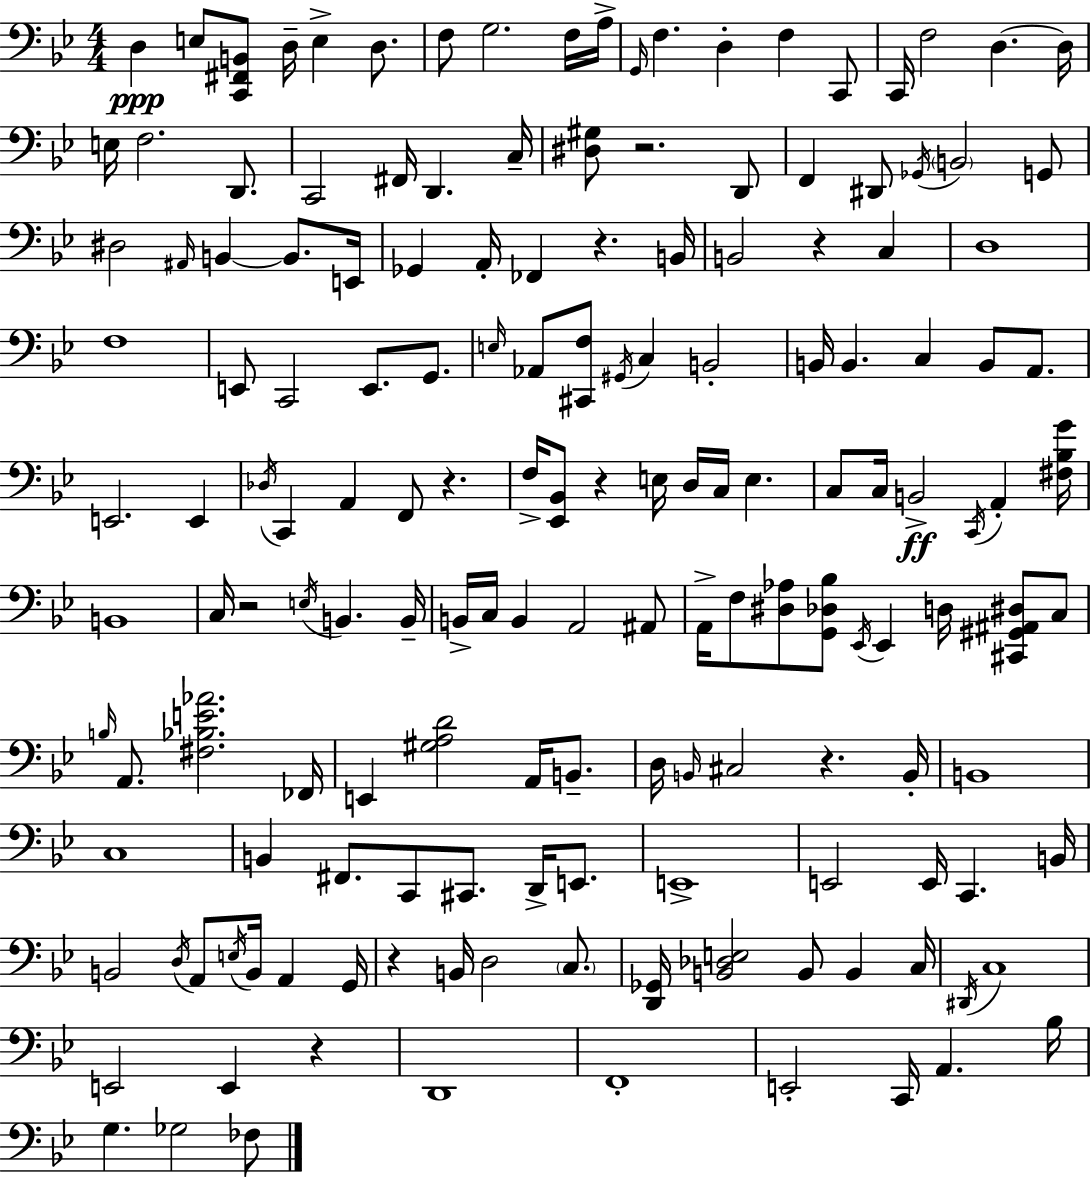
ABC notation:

X:1
T:
M:4/4
L:1/8
K:Gm clef=bass
!ppp!D,2 =E, [C,,^F,,=B,,] !tenuto!D,/2 !accent!=E,2 D,3/2 | F, G,6 F,/2 !accent!A,/2 | {G,,/2} F,3 .D,2 F,2 C,, | C,,/2 F,4 D,3- D,/2 |
=E,/2 F,6 D,,3/2 | C,,4 ^F,,/2 D,,3 !tenuto!C,/2 | [^D,^G,] z6 =D,, | F,,2 ^D,, {/_G,,/2} =B,,4 =G,, |
^D,4 {^A,,/2} =B,,2- =B,,3/2 =E,,/2 | _G,,2 .A,,/2 _F,,2 z3 =B,,/2 | =B,,4 z2 C,2 | D,8 |
F,8 | =E,, C,,4 =E,,3/2 G,,3/2 | {=E,/2} _A,, [^C,,F,] {/^G,,/2} =C,2 .=B,,4 | =B,,/2 =B,,3 C,2 =B,, A,,3/2 |
=E,,6 =E,,2 | {/_D,/2} C,,2 A,,2 F,, z3 | !accent!F,/2 [E,,B,,] z2 =E,/2 D,/2 C,/2 =E,3 | C, C,/2 !ff!!accent!=B,,4 {/C,,/2} .A,,2 [^F,_B,G]/2 |
=B,,8 | C,/2 z4 {/=E,/2} =B,,3 !tenuto!=B,,/2 | !accent!=B,,/2 C,/2 =B,,2 A,,4 ^A,, | !accent!A,,/2 F, [^D,_A,] [G,,_D,B,] {/E,,/2} E,,2 =D,/2 [^C,,^G,,^A,,^D,] =C, |
{=B,/2} A,,3/2 [^F,_B,=E_A]6 _F,,/2 | =E,,2 [^G,A,D]4 A,,/2 !tenuto!=B,,3/2 | D,/2 {=B,,/2} ^C,4 z3 .=B,,/2 | =B,,8 |
C,8 | =B,,2 ^F,,3/2 C,, ^C,,3/2 !accent!D,,/2 =E,,3/2 | !accent!=E,,8 | =E,,4 =E,,/2 C,,3 =B,,/2 |
=B,,4 {/D,/2} A,, {/=E,/2} =B,,/2 A,,2 G,,/2 | z2 =B,,/2 D,4 C,3/2 | [D,,_G,,]/2 [=B,,_D,=E,]4 =B,, =B,,2 C,/2 | {/^D,,/2} C,8 |
=E,,4 =E,,2 z2 | D,,8 | .F,,8 | .=E,,4 C,,/2 A,,3 B,/2 |
G,3 _G,4 _F, |]